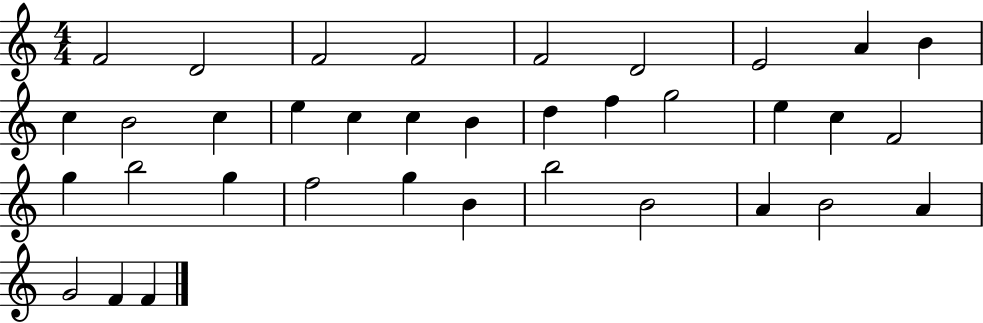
F4/h D4/h F4/h F4/h F4/h D4/h E4/h A4/q B4/q C5/q B4/h C5/q E5/q C5/q C5/q B4/q D5/q F5/q G5/h E5/q C5/q F4/h G5/q B5/h G5/q F5/h G5/q B4/q B5/h B4/h A4/q B4/h A4/q G4/h F4/q F4/q